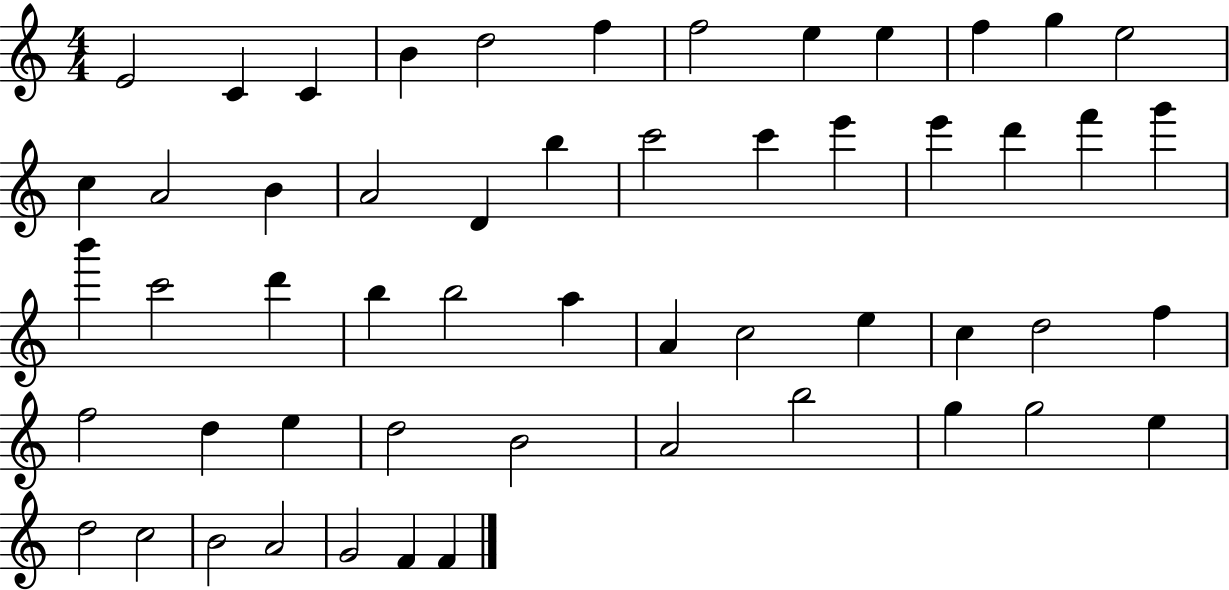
E4/h C4/q C4/q B4/q D5/h F5/q F5/h E5/q E5/q F5/q G5/q E5/h C5/q A4/h B4/q A4/h D4/q B5/q C6/h C6/q E6/q E6/q D6/q F6/q G6/q B6/q C6/h D6/q B5/q B5/h A5/q A4/q C5/h E5/q C5/q D5/h F5/q F5/h D5/q E5/q D5/h B4/h A4/h B5/h G5/q G5/h E5/q D5/h C5/h B4/h A4/h G4/h F4/q F4/q